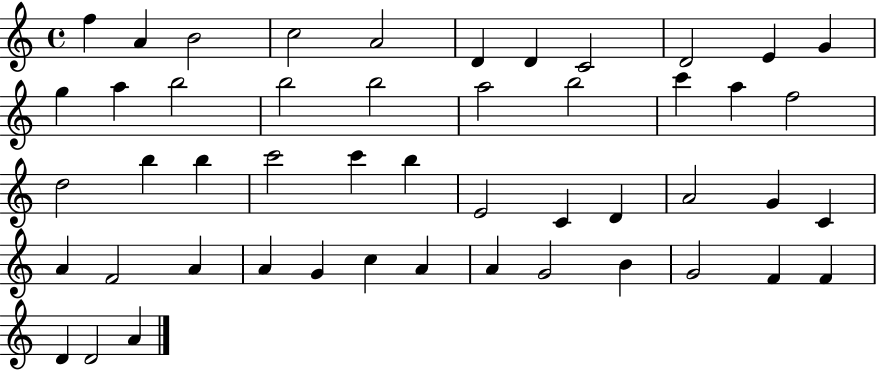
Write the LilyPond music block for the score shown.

{
  \clef treble
  \time 4/4
  \defaultTimeSignature
  \key c \major
  f''4 a'4 b'2 | c''2 a'2 | d'4 d'4 c'2 | d'2 e'4 g'4 | \break g''4 a''4 b''2 | b''2 b''2 | a''2 b''2 | c'''4 a''4 f''2 | \break d''2 b''4 b''4 | c'''2 c'''4 b''4 | e'2 c'4 d'4 | a'2 g'4 c'4 | \break a'4 f'2 a'4 | a'4 g'4 c''4 a'4 | a'4 g'2 b'4 | g'2 f'4 f'4 | \break d'4 d'2 a'4 | \bar "|."
}